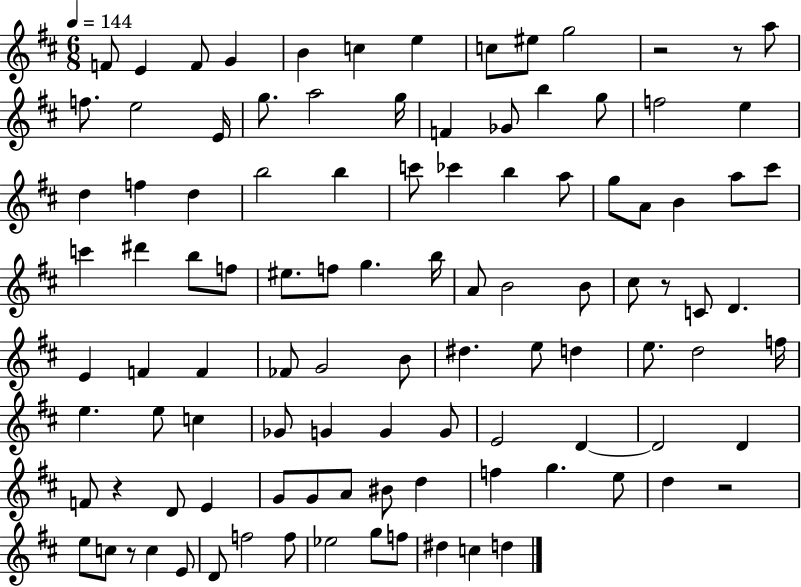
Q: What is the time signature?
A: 6/8